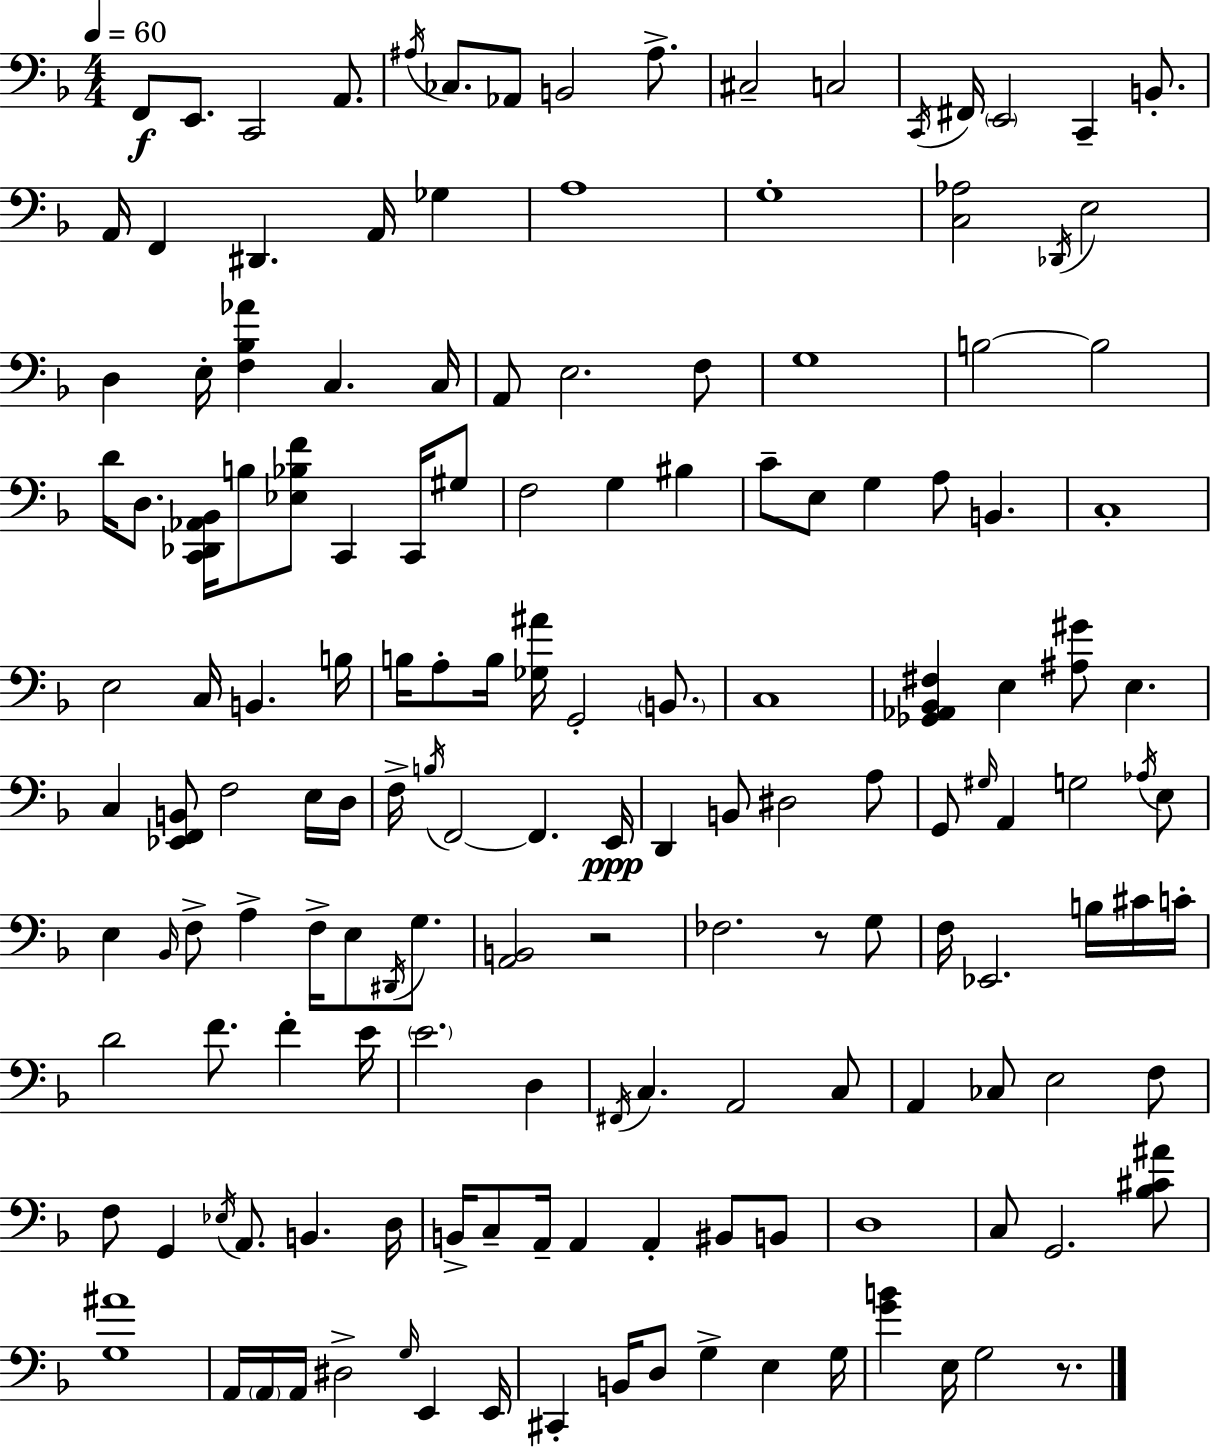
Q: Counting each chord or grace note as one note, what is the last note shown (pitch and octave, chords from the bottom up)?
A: G3